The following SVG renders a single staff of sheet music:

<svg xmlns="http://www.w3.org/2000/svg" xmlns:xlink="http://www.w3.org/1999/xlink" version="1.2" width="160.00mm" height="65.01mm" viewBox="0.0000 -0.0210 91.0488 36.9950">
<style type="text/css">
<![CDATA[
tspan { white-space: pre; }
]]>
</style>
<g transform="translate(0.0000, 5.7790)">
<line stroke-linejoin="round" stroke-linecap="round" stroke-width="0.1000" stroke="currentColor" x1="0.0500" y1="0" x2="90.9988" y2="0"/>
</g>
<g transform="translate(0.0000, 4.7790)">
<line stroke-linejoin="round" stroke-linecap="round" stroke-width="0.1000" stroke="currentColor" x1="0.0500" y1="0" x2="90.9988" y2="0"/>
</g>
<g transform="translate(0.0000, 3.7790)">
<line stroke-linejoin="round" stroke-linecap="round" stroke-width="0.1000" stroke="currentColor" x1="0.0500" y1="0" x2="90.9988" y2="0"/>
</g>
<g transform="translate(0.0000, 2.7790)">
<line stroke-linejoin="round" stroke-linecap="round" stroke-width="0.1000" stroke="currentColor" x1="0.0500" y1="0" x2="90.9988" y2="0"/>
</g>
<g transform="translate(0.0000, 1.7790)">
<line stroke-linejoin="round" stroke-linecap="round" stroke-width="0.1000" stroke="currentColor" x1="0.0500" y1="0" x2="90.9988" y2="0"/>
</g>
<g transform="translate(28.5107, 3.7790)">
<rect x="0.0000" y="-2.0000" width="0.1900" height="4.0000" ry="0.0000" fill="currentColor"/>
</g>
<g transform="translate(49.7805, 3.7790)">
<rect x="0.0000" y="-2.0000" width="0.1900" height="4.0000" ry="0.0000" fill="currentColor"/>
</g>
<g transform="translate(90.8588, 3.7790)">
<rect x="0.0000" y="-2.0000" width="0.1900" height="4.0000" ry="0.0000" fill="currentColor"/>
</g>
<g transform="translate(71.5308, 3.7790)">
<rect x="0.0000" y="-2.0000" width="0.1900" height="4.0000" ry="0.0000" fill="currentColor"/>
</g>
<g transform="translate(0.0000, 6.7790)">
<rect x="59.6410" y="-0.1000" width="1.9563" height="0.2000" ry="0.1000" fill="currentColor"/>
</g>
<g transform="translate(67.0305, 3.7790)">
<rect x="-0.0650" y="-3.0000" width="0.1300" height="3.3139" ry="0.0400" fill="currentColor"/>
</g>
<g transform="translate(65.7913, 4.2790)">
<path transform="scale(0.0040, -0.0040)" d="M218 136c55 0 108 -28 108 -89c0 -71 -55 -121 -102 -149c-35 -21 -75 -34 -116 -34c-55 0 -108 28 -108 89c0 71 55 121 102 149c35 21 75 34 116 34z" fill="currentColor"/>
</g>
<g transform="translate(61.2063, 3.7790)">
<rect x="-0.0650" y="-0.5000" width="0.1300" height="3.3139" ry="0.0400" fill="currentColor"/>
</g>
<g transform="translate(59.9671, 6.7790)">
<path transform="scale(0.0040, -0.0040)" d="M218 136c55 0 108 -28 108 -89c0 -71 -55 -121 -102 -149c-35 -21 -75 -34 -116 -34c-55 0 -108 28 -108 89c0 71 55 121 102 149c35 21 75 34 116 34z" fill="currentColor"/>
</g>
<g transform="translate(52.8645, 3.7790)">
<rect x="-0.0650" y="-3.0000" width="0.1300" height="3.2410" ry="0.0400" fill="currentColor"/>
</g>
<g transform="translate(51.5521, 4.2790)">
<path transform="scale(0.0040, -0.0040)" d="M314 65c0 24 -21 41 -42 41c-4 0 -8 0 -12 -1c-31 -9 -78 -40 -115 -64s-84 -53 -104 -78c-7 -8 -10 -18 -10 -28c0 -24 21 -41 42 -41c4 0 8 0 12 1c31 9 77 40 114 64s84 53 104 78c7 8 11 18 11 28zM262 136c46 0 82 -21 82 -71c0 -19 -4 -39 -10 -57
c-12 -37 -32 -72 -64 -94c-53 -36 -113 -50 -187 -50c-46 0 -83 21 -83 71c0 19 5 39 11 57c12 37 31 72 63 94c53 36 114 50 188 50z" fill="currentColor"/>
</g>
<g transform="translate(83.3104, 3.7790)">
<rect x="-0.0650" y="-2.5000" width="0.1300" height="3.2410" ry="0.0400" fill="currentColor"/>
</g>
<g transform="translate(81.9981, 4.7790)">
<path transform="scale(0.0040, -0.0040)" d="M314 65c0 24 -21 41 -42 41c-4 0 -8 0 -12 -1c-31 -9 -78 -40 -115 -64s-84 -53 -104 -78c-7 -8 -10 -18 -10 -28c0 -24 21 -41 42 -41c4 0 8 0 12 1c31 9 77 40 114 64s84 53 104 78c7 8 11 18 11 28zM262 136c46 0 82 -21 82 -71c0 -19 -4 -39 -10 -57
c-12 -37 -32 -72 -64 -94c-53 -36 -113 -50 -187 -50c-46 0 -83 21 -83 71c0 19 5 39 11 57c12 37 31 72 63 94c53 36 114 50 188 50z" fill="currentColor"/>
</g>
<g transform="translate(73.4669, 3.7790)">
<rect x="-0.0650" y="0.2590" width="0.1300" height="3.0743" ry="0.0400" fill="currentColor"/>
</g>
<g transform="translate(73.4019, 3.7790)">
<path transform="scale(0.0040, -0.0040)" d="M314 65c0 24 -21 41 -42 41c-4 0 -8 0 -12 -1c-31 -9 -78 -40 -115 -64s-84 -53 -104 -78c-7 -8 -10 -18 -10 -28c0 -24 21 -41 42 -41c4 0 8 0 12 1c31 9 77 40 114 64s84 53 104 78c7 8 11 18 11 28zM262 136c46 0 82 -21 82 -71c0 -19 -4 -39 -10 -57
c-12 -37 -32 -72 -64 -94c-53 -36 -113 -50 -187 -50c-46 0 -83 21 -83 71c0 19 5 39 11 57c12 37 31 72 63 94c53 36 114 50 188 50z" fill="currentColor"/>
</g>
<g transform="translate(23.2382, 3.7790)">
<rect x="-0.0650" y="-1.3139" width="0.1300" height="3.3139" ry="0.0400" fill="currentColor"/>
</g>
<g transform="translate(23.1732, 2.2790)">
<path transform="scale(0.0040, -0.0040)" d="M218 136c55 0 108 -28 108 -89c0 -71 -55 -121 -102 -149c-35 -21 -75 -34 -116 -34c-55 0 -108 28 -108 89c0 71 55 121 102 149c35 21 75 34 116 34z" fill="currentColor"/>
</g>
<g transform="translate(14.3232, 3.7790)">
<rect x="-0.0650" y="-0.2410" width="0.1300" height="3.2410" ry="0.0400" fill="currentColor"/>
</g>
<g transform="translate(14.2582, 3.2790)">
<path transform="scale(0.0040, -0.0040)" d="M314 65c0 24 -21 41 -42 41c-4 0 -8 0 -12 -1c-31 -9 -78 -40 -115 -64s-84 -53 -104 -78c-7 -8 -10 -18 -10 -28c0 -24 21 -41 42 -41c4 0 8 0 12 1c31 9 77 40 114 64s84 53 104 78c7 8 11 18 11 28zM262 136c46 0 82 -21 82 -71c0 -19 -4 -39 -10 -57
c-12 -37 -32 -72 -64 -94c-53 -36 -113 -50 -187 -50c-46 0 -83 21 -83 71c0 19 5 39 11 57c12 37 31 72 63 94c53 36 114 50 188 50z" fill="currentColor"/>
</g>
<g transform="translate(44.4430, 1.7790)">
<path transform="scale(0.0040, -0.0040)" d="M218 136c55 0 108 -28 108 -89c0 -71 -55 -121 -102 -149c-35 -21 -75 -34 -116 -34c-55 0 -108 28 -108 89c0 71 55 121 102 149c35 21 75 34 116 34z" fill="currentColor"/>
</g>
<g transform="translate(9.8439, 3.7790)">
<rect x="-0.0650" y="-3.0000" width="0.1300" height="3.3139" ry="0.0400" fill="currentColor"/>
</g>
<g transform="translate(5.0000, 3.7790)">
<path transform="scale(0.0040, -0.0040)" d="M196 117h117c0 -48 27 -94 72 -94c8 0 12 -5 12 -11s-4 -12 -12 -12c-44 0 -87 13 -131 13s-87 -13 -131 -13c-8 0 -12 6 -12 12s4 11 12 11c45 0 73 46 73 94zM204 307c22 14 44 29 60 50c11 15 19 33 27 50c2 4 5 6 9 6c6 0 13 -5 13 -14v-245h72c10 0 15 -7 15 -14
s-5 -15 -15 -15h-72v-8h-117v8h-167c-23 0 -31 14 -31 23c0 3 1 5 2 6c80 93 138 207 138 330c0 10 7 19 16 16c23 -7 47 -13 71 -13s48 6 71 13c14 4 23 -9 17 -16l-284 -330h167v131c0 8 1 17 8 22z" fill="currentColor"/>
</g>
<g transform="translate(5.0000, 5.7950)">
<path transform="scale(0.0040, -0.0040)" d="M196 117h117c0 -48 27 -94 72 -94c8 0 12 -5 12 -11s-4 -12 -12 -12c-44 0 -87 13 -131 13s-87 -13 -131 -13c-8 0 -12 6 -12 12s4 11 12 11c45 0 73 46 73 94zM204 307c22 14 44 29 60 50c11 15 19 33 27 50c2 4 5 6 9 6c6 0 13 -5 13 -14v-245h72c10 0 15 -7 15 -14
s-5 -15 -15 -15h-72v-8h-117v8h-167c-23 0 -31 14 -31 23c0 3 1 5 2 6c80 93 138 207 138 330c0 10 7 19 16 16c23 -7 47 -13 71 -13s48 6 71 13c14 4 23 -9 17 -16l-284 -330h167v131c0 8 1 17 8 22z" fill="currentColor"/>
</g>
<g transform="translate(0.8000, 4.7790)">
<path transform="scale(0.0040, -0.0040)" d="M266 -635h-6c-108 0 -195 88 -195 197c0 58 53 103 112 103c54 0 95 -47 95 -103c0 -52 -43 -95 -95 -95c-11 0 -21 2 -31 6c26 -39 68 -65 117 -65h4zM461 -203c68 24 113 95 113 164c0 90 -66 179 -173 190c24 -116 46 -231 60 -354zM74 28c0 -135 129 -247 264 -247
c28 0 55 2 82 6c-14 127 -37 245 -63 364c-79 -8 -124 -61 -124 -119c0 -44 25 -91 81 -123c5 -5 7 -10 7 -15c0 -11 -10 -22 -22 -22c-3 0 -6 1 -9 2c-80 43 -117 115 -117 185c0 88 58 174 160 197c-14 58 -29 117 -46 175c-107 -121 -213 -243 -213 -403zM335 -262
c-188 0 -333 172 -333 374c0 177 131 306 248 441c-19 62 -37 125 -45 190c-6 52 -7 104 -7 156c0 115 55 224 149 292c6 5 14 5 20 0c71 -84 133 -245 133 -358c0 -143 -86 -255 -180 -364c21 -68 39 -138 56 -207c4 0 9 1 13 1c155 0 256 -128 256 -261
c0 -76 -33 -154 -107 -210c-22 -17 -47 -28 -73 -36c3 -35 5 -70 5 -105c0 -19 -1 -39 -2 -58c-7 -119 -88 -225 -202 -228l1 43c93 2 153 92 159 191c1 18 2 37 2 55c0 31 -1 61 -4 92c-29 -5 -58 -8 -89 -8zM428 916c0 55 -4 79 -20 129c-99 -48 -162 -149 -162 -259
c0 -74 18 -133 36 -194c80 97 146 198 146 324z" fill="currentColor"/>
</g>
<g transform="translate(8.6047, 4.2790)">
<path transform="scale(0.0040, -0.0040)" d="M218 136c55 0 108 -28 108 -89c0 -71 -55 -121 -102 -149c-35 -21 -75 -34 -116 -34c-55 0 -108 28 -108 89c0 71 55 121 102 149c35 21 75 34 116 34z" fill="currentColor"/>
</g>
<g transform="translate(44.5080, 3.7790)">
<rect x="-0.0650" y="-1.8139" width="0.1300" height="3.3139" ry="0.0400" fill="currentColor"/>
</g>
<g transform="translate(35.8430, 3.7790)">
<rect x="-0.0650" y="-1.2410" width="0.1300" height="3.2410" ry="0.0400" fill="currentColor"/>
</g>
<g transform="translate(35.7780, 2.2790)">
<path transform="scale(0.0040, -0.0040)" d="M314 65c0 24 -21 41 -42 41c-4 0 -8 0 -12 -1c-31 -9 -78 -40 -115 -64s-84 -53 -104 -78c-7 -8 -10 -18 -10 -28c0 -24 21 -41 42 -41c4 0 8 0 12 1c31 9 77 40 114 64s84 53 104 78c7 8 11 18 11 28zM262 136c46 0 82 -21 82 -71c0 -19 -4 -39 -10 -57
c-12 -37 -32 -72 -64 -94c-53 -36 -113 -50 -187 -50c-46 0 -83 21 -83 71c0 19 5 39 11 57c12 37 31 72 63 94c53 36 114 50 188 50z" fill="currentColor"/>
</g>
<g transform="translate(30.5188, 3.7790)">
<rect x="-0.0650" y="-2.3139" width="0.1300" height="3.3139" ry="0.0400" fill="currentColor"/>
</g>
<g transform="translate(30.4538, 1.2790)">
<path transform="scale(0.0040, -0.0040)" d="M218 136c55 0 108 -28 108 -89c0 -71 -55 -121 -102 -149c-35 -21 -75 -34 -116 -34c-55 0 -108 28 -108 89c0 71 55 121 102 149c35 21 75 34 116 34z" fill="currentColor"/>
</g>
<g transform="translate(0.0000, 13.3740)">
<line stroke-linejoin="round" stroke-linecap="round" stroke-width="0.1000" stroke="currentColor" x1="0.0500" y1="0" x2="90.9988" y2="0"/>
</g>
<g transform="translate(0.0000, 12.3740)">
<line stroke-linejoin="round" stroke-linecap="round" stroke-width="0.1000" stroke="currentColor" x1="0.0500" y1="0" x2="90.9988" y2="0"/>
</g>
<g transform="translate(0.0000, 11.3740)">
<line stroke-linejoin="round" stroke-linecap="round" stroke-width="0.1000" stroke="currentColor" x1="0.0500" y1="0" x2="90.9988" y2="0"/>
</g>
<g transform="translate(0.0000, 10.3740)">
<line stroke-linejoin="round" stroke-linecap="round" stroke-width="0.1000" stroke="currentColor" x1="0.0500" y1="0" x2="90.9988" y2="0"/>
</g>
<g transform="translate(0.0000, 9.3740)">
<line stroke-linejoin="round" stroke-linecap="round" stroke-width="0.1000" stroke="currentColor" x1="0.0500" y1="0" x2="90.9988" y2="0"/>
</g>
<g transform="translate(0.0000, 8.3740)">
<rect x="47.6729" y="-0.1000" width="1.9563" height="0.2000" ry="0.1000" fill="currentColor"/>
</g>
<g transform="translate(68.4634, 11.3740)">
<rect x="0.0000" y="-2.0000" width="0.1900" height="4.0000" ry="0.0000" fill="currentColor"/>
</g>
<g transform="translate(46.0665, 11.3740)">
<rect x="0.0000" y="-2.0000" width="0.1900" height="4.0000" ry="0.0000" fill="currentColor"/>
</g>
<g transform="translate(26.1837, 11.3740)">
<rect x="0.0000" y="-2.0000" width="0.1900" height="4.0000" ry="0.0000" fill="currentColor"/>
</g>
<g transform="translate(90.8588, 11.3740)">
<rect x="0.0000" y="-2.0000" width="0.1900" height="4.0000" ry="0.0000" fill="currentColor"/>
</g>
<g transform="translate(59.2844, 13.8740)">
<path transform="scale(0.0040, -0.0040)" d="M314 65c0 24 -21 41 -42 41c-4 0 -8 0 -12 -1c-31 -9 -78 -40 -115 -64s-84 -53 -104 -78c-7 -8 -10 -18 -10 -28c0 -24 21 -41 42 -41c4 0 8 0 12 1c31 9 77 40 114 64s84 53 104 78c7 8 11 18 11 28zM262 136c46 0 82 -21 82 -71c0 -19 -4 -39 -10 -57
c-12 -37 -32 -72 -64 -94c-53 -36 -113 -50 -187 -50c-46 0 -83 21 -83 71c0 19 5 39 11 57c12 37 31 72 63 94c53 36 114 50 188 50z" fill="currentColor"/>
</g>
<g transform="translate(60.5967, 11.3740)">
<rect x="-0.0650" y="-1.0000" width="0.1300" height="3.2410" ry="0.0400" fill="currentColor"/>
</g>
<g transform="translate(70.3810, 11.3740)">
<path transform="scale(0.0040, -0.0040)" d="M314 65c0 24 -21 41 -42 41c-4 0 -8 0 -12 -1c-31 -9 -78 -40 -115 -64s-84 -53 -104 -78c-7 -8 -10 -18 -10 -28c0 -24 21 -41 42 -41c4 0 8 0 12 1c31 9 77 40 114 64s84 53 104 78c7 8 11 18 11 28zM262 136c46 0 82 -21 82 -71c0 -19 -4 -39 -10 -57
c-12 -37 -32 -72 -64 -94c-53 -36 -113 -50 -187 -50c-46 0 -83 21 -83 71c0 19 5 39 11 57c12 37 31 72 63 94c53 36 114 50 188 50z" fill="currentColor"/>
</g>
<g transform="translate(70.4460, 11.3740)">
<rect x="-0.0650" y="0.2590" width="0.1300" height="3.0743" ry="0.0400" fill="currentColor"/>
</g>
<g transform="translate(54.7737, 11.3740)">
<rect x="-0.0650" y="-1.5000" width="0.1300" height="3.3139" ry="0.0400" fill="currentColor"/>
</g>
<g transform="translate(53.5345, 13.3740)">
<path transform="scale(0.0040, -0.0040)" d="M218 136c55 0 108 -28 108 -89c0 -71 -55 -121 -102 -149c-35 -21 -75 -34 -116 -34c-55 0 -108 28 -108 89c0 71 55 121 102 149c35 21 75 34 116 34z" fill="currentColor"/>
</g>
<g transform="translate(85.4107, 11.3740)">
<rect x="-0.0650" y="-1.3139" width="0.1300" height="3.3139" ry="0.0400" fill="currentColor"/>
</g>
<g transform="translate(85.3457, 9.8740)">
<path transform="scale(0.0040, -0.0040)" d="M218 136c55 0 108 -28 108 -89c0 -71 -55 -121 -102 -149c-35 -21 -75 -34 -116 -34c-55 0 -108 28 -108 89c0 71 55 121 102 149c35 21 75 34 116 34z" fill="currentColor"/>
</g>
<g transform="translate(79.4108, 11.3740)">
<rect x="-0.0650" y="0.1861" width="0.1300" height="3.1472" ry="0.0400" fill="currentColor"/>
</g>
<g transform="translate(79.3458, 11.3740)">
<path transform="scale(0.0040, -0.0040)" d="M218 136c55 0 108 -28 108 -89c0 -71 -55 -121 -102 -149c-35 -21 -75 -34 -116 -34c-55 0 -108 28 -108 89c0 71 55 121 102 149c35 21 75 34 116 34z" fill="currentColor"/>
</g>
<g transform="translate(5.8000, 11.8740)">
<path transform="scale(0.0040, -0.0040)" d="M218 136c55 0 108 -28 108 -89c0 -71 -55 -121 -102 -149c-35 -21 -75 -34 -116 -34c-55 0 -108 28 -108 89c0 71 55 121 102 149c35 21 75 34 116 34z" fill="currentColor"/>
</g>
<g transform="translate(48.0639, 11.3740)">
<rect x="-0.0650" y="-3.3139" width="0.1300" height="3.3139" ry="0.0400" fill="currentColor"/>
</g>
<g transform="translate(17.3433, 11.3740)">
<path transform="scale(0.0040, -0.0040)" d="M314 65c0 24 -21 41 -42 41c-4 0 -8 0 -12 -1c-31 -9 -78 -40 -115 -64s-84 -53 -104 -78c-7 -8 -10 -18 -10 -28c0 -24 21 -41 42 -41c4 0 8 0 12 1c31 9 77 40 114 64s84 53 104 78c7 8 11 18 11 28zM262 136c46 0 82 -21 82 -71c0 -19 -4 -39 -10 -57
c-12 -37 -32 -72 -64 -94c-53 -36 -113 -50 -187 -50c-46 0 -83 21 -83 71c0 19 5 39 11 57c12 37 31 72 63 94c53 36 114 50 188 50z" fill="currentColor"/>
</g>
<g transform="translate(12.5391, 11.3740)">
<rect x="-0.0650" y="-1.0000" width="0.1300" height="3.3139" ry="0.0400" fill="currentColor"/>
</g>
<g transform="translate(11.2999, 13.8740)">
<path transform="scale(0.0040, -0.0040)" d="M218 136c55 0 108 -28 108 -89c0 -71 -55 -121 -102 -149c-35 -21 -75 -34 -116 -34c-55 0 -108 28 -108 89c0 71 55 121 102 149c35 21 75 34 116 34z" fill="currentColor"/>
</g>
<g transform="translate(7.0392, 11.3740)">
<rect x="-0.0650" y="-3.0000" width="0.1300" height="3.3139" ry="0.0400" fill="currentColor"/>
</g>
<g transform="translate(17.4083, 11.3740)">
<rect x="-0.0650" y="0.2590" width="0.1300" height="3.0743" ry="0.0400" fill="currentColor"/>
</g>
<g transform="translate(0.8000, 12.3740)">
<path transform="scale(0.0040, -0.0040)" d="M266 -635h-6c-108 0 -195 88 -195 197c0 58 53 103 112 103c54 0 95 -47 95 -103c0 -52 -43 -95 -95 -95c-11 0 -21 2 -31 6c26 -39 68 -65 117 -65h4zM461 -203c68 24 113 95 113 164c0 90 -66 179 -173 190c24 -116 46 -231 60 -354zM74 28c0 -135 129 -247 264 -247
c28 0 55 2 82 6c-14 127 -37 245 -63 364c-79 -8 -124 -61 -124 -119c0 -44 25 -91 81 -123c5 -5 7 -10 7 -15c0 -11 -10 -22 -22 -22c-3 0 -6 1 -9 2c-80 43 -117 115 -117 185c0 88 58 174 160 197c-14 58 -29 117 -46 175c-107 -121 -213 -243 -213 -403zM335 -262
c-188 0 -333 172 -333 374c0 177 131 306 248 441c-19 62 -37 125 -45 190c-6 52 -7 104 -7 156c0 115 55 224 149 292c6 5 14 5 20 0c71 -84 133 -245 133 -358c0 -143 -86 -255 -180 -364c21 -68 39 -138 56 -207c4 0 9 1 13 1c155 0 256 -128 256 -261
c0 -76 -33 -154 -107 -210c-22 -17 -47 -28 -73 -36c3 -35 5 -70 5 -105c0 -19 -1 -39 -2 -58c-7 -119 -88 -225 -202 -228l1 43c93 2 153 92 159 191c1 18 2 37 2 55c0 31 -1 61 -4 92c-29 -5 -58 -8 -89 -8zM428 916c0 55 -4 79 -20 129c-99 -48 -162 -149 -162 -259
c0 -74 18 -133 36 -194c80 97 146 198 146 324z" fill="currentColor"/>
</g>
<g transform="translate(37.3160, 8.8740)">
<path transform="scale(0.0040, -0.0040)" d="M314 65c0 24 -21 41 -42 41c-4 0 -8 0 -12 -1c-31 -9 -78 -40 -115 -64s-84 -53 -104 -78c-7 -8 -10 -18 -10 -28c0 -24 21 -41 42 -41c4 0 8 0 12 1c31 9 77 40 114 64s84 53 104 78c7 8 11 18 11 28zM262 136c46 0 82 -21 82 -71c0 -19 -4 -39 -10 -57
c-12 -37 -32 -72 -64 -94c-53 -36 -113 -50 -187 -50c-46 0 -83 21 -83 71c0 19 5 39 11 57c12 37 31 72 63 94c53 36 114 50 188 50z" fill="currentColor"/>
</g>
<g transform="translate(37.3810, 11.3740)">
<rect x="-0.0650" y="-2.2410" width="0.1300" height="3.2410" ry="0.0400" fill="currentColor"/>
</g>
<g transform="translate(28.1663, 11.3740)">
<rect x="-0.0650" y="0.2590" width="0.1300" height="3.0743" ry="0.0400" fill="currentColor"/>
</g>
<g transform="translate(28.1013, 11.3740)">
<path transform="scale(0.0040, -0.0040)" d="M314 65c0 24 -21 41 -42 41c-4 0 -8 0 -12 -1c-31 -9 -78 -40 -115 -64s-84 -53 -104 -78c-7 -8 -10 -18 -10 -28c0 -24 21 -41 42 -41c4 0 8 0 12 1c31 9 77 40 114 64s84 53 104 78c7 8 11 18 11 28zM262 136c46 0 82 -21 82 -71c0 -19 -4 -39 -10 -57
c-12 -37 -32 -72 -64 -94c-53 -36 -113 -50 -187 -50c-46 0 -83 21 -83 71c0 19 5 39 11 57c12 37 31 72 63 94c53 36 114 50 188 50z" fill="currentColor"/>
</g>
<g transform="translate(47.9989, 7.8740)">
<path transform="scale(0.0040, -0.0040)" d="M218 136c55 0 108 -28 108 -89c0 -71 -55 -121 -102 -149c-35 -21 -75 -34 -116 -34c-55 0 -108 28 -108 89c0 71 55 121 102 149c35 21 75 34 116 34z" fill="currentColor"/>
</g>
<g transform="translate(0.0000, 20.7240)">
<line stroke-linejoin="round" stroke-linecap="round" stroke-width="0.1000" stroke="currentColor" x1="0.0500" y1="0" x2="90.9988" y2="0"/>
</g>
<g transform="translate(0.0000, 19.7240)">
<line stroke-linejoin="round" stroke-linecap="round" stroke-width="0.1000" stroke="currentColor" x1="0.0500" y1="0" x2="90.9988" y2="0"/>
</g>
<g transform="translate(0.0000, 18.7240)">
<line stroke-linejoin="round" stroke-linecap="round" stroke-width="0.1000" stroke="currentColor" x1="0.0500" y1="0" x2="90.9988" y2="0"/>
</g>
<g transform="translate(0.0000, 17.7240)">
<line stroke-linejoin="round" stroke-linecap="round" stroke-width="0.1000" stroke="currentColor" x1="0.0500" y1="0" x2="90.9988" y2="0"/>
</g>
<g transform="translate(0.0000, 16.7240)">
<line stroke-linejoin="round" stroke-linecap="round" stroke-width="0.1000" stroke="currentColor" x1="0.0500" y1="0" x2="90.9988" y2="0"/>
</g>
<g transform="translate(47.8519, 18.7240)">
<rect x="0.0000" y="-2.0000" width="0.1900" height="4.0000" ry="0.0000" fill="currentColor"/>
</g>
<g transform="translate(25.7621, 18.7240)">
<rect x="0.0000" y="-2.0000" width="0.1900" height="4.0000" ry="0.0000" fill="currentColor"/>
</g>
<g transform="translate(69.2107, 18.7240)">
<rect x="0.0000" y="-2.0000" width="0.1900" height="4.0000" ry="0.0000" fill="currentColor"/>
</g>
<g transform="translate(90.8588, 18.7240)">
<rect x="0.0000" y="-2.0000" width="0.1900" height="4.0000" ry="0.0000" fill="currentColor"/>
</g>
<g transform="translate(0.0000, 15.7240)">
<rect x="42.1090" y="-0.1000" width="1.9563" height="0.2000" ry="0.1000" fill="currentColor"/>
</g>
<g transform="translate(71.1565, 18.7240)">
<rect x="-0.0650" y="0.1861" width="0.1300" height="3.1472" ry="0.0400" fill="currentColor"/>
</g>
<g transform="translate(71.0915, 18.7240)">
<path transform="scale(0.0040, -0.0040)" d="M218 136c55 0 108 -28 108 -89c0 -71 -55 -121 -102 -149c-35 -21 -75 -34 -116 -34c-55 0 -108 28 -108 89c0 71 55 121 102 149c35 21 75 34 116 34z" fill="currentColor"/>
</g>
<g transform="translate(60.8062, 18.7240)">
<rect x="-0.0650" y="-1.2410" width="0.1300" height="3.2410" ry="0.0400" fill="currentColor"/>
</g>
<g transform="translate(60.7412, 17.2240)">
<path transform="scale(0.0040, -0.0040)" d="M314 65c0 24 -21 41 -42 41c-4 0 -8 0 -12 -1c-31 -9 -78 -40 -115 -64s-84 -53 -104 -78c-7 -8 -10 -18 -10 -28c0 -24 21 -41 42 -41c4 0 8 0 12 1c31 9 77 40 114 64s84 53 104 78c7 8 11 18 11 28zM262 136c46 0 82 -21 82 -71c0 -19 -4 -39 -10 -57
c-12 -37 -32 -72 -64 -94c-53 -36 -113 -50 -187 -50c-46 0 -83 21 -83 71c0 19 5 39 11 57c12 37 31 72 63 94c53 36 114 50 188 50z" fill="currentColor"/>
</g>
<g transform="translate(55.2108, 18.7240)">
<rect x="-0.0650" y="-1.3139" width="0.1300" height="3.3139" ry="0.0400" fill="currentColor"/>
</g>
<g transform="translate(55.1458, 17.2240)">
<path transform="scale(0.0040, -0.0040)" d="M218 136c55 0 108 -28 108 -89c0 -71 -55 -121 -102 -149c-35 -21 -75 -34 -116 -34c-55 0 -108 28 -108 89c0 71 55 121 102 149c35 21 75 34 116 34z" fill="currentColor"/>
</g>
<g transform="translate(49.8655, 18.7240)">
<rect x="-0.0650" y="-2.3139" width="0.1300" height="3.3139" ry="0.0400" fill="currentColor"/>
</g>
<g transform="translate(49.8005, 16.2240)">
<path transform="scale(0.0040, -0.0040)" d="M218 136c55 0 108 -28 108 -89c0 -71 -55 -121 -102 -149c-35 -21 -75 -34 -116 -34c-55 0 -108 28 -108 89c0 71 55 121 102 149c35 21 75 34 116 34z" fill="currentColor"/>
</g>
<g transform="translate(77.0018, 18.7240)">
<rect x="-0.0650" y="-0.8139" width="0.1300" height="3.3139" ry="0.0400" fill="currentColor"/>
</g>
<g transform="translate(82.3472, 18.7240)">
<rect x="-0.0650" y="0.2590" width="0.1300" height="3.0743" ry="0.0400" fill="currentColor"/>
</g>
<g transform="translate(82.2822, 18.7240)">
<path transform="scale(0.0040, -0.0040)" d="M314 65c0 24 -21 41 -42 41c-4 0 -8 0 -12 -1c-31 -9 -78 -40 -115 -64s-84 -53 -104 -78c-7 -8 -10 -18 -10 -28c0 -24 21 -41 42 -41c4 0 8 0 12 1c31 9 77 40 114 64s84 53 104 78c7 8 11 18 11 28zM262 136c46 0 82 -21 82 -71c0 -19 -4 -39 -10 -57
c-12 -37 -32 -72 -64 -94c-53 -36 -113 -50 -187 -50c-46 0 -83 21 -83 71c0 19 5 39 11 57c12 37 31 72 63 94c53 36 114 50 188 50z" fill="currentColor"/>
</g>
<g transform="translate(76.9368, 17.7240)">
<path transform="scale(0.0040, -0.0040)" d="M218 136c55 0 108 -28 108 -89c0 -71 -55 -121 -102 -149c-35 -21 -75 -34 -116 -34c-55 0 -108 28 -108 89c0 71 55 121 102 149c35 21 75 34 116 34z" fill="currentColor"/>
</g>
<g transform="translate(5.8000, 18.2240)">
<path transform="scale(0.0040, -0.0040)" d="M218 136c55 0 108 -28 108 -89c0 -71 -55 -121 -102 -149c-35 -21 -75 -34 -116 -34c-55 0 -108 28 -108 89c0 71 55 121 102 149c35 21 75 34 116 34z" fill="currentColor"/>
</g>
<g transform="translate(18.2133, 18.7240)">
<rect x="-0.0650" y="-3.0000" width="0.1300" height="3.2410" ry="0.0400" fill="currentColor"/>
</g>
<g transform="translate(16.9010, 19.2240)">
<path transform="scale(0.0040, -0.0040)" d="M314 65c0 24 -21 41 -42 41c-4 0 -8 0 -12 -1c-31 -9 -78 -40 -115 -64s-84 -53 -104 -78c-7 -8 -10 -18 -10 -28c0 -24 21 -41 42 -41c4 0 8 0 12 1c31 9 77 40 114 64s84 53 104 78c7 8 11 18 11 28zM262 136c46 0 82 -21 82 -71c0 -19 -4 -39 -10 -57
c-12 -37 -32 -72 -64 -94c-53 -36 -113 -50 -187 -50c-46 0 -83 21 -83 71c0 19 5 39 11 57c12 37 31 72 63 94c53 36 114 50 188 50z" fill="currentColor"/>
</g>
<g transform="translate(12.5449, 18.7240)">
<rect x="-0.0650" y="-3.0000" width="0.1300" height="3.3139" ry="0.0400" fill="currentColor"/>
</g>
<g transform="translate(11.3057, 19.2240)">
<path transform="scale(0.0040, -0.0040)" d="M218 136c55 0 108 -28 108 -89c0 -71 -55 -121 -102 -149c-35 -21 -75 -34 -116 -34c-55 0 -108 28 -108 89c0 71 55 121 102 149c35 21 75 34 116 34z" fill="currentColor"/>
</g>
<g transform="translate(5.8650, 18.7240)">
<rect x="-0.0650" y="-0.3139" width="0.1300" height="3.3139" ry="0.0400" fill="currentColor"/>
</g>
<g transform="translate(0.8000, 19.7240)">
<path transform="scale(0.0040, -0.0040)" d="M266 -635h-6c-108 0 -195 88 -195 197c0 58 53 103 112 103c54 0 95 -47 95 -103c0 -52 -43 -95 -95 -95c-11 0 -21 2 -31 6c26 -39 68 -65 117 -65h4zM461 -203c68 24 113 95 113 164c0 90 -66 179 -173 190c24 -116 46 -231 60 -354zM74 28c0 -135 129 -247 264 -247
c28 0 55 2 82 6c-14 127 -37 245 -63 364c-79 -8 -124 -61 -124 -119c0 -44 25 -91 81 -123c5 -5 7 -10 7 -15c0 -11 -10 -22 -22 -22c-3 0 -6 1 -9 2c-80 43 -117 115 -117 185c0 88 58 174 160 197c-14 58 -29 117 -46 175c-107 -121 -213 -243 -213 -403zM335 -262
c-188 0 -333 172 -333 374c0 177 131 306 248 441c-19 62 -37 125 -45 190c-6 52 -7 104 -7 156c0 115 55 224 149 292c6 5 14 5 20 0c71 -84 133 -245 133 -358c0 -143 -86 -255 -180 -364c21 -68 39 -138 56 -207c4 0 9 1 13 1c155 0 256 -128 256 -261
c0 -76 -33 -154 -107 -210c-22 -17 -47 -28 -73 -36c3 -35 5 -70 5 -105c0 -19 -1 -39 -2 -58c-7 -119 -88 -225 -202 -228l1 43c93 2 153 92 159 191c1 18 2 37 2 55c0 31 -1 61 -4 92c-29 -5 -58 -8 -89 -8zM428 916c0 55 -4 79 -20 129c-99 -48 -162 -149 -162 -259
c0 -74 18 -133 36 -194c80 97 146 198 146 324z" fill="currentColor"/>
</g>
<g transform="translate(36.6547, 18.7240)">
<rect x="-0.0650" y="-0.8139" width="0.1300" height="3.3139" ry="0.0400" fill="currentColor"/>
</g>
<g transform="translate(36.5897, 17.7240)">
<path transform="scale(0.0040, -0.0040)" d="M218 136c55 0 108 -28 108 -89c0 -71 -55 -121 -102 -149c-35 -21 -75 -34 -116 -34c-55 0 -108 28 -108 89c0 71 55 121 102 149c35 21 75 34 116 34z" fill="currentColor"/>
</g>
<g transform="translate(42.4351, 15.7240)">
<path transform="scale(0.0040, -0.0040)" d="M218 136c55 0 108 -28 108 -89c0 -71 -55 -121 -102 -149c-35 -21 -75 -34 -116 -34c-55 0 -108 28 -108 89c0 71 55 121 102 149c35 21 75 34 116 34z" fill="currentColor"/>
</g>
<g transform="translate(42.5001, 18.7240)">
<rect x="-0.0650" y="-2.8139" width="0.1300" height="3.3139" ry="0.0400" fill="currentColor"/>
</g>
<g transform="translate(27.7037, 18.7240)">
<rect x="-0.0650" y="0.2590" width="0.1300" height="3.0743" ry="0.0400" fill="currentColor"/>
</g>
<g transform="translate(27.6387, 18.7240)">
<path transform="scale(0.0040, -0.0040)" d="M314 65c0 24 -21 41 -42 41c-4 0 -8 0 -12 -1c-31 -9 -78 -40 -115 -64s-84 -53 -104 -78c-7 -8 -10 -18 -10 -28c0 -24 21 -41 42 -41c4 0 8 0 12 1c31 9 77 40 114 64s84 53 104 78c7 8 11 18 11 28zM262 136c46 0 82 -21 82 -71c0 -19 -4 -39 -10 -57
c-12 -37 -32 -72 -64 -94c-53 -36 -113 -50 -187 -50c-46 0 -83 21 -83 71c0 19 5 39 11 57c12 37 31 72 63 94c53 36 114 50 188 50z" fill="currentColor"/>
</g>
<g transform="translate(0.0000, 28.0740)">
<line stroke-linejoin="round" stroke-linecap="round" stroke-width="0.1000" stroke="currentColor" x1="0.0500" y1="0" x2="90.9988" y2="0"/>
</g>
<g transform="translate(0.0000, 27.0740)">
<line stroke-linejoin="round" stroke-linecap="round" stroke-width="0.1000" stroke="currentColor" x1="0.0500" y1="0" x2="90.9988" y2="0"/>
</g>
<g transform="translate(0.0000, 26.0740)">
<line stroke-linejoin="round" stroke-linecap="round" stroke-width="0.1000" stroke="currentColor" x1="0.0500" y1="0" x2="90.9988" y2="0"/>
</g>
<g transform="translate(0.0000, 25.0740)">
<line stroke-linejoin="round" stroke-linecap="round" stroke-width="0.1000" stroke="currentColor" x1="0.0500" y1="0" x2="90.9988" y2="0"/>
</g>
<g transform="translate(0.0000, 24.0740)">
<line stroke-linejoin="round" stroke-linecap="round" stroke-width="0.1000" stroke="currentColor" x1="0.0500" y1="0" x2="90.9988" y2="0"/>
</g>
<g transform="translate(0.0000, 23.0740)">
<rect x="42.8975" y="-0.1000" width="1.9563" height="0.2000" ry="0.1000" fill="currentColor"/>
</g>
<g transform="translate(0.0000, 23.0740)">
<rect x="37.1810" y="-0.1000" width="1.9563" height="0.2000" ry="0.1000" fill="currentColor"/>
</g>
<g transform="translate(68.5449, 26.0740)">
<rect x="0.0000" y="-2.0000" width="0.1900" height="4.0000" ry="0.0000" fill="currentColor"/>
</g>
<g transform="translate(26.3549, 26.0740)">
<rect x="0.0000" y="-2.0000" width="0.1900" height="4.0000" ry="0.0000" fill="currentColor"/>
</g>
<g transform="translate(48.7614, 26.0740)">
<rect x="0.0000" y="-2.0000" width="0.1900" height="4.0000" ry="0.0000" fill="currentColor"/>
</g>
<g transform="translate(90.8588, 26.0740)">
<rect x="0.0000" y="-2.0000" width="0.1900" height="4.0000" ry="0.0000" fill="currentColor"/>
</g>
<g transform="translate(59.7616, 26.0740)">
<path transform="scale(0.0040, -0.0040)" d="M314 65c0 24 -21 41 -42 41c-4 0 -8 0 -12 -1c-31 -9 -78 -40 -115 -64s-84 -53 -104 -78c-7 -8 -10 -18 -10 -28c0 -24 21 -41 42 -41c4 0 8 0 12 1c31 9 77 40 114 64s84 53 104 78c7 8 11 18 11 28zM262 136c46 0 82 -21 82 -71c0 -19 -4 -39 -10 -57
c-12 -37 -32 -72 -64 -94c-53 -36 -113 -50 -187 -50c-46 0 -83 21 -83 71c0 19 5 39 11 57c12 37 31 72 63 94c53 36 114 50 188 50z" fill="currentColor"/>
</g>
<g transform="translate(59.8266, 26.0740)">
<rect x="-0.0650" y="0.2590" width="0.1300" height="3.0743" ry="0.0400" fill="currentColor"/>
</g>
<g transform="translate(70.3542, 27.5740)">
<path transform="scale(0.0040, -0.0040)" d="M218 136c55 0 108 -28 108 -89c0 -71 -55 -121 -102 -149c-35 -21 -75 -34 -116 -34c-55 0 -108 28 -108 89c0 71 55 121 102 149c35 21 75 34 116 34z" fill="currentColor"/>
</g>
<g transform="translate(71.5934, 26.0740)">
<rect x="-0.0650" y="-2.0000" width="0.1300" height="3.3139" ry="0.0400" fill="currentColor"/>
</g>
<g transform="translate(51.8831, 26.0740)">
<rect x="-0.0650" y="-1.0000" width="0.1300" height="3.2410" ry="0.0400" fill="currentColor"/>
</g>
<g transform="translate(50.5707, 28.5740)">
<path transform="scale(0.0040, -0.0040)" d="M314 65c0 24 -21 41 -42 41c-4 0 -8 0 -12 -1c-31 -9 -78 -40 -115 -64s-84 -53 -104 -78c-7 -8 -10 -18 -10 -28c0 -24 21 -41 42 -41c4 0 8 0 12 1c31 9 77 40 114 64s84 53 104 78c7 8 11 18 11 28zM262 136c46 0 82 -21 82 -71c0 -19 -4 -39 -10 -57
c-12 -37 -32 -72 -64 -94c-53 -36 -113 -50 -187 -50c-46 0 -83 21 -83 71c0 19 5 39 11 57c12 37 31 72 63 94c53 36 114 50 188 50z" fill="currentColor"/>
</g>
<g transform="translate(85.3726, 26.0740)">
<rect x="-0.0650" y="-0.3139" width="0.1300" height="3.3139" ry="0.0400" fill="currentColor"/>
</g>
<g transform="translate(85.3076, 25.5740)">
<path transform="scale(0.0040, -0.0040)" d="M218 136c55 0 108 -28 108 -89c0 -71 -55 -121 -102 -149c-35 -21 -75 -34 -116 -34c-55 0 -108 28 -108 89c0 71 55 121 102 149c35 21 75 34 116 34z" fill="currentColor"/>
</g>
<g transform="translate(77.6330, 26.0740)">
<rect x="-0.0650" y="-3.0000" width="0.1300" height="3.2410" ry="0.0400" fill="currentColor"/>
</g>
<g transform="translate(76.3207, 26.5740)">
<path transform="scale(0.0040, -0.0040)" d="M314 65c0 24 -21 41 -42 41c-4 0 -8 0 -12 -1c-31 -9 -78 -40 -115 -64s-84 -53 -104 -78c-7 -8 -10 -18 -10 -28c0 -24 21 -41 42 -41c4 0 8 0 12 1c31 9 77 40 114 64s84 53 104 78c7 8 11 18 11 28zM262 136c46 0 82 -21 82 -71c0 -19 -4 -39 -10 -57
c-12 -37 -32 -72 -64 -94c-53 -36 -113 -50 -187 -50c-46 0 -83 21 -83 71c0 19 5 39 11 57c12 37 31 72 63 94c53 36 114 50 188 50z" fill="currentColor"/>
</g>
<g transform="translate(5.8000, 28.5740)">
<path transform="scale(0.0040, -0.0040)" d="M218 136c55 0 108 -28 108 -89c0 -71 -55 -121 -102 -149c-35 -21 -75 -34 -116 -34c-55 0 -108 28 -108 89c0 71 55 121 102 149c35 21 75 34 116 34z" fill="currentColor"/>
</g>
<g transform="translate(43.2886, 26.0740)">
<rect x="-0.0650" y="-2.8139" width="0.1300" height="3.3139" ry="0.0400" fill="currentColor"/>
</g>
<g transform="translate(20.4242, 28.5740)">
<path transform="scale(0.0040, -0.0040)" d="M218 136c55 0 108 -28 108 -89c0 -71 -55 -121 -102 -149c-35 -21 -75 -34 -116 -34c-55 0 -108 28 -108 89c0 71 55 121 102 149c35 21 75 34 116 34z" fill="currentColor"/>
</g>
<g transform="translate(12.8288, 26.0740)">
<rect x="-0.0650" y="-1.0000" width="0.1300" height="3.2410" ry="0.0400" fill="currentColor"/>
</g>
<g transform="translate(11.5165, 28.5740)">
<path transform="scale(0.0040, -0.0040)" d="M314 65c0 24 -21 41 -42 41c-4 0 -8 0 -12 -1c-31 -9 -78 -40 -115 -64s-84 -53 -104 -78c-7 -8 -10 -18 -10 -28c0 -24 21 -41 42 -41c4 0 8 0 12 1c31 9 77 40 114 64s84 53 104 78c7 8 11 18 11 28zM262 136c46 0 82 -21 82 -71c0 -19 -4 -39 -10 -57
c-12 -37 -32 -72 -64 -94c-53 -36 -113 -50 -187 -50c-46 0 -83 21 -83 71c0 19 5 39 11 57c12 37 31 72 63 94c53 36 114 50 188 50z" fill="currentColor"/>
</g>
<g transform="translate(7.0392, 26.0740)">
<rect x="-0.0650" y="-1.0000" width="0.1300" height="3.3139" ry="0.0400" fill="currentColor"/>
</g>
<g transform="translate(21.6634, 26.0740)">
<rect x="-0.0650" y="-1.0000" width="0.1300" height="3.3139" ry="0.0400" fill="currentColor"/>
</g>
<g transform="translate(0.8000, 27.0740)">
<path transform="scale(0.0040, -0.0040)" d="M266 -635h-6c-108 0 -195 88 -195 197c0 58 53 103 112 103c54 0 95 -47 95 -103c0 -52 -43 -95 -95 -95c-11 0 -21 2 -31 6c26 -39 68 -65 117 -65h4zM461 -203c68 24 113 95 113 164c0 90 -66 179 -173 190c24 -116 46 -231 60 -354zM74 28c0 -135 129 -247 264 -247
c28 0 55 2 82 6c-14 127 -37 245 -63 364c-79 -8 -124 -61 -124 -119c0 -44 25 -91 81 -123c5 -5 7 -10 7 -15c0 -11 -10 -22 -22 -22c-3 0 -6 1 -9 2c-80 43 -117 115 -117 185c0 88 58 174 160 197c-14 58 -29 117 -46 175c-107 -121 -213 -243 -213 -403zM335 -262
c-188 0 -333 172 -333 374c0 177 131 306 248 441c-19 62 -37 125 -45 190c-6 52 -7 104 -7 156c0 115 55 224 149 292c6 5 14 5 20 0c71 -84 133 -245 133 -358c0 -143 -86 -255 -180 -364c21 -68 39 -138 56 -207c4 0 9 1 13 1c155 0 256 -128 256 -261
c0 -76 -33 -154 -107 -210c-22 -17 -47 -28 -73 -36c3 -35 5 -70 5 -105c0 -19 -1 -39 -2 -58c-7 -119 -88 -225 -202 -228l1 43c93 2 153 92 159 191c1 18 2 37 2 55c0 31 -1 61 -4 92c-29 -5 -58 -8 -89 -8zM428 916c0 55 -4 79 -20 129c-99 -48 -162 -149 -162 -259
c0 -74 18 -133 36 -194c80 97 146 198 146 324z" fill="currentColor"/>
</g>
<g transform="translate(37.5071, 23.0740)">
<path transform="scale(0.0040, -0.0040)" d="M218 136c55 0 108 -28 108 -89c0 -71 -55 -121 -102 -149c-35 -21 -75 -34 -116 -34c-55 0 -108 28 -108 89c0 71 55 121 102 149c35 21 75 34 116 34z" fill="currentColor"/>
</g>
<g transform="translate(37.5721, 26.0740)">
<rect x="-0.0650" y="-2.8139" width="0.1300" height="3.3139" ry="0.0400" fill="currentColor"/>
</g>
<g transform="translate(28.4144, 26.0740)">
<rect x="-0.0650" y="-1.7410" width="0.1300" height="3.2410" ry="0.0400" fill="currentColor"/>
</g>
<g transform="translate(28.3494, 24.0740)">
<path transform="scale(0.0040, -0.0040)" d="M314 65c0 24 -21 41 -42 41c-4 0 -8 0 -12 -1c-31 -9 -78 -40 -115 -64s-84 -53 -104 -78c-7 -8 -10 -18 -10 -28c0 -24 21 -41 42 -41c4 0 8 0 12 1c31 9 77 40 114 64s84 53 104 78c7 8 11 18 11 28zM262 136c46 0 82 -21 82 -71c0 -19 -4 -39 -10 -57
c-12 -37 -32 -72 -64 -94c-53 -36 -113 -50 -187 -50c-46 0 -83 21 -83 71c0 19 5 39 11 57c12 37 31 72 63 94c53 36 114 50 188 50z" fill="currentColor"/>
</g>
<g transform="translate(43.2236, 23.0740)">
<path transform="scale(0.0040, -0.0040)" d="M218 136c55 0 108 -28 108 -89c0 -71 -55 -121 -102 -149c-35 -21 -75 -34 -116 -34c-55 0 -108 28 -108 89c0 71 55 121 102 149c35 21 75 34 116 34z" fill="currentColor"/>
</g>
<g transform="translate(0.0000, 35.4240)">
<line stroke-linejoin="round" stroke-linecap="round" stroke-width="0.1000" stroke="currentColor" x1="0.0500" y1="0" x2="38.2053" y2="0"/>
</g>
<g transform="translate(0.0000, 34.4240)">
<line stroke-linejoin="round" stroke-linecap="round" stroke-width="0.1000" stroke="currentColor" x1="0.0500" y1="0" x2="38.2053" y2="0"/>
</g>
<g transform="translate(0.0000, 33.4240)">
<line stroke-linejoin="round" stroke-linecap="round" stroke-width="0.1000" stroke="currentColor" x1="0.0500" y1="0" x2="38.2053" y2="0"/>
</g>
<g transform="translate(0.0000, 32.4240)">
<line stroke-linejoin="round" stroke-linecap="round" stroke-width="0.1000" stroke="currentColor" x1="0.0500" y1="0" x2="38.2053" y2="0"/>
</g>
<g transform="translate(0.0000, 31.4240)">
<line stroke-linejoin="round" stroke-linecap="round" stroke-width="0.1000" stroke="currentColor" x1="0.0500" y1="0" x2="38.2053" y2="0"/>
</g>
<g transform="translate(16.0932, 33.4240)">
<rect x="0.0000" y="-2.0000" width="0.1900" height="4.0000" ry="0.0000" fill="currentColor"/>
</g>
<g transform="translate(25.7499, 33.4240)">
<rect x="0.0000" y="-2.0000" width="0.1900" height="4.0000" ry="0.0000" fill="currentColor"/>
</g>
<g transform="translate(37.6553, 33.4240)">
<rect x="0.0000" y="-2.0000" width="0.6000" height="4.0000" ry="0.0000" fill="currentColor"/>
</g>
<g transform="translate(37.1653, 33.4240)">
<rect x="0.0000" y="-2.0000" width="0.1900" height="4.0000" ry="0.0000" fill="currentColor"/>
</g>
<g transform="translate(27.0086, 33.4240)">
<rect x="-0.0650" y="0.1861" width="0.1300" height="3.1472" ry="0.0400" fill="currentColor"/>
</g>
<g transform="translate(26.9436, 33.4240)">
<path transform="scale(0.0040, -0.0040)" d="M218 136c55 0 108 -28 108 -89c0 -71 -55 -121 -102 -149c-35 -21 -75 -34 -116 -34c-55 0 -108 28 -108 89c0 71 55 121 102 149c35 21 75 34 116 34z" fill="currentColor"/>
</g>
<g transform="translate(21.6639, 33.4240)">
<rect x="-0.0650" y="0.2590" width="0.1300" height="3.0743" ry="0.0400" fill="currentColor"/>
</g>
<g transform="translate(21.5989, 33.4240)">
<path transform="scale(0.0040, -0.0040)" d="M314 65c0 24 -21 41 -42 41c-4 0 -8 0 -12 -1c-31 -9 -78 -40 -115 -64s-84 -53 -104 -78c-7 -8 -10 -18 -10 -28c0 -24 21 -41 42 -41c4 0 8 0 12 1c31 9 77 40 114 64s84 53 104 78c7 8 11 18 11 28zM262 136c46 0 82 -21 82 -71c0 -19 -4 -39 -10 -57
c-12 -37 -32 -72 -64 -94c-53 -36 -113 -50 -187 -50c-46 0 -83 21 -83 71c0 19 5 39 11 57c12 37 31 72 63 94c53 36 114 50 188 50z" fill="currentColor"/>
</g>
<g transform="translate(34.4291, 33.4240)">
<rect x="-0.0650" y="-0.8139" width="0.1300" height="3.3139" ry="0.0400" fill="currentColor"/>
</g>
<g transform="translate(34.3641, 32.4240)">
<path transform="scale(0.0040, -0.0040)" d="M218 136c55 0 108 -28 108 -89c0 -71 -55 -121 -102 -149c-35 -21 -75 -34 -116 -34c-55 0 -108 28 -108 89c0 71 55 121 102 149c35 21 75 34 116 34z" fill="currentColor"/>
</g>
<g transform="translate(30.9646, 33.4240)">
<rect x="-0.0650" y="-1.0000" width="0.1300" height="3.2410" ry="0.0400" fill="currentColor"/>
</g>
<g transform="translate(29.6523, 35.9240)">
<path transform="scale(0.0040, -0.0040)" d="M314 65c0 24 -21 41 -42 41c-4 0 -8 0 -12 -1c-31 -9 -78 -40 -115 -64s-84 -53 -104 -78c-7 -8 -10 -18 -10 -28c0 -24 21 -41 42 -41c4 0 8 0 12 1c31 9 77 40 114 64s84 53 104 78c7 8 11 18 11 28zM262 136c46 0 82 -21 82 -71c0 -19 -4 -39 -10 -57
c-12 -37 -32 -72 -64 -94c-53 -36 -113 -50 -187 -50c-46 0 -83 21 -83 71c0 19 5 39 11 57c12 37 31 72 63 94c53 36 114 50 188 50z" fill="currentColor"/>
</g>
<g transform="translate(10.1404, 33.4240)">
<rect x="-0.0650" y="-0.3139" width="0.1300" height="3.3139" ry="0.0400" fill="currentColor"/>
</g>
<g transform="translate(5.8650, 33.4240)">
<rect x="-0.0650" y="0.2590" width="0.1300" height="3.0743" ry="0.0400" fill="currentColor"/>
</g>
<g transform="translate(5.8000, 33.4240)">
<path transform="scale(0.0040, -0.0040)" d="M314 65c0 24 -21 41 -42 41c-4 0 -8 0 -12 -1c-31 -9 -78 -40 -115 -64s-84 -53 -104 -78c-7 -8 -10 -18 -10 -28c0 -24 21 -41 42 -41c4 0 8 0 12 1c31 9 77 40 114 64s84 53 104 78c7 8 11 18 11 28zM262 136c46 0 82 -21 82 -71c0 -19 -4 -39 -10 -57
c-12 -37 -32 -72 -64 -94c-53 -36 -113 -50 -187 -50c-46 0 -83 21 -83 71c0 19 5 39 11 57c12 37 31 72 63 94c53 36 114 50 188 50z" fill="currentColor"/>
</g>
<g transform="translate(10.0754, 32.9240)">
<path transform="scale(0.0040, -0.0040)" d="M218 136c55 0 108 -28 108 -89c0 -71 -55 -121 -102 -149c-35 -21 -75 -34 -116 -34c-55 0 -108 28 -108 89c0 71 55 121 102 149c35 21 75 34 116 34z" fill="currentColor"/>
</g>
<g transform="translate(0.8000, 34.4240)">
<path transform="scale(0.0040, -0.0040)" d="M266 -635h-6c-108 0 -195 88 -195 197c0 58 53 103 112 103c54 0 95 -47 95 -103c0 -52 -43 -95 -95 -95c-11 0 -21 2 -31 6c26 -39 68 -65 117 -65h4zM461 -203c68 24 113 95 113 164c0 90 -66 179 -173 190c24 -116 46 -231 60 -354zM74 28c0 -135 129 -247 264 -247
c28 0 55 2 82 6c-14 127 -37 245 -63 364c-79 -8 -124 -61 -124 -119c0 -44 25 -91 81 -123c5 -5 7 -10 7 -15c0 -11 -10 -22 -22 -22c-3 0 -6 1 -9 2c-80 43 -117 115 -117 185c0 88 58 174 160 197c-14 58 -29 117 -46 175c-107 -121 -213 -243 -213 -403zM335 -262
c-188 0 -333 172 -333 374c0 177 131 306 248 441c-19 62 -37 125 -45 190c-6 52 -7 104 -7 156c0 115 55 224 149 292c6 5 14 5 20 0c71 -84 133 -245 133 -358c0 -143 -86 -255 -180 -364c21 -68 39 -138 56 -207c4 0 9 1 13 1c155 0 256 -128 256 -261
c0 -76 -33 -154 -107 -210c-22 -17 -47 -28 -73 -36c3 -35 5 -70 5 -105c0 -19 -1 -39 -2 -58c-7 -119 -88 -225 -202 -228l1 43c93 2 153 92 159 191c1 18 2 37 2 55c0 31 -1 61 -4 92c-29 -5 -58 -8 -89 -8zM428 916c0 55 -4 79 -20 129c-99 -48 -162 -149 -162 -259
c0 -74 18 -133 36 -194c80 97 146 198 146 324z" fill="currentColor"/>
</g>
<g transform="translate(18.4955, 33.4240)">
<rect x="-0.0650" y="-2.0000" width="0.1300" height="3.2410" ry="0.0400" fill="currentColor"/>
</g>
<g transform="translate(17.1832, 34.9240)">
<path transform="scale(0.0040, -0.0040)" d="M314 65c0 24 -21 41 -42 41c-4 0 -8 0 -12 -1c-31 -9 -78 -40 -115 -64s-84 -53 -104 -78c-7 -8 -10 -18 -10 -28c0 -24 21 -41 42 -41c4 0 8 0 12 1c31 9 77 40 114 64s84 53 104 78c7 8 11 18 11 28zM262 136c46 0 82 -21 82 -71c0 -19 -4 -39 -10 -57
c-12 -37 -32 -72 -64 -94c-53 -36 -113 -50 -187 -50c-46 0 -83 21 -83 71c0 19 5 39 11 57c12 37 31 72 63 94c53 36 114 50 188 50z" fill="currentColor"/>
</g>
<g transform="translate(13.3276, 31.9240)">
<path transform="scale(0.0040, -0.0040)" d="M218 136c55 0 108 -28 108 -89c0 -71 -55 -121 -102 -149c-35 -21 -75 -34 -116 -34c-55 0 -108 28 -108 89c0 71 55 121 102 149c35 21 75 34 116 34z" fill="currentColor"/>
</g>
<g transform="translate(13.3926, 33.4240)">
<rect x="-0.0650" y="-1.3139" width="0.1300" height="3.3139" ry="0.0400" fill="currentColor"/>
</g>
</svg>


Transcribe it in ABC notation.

X:1
T:
M:4/4
L:1/8
K:C
A2 c4 e2 | g2 e4 f2 | A4 C2 A2 | B4 G4 |
A2 D2 B4 | B4 g4 | b2 E2 D4 | B4 B2 e2 |
c2 A2 A4 | B4 d2 a2 | g2 e2 e4 | B2 d2 B4 |
D2 D4 D2 | f4 a2 a2 | D4 B4 | F2 A4 c2 |
B4 c2 e2 | F4 B4 | B2 D4 d2 |]